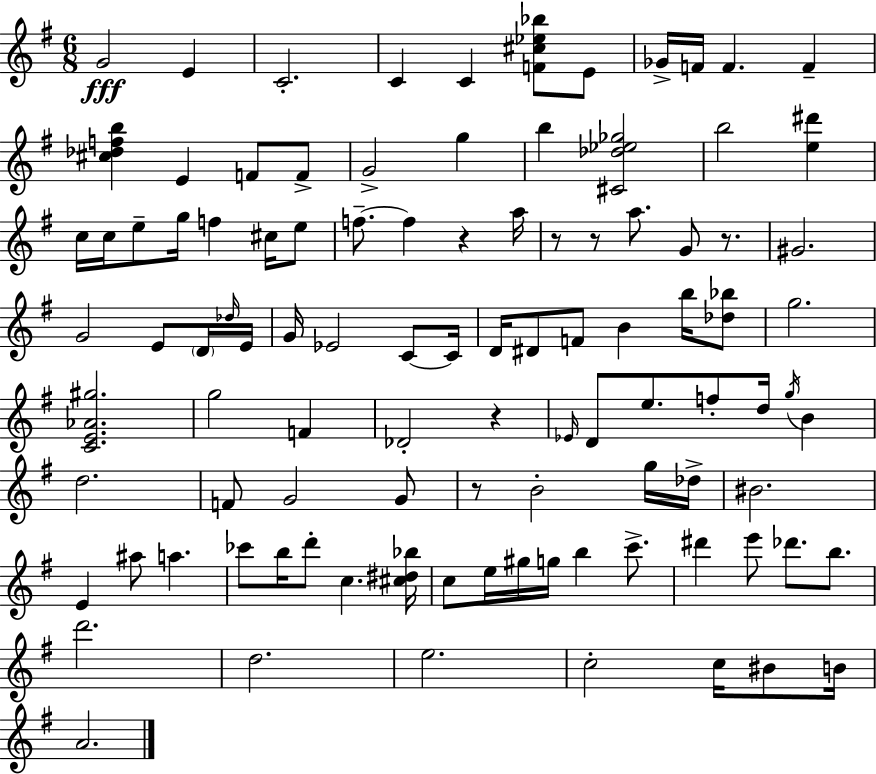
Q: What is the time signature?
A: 6/8